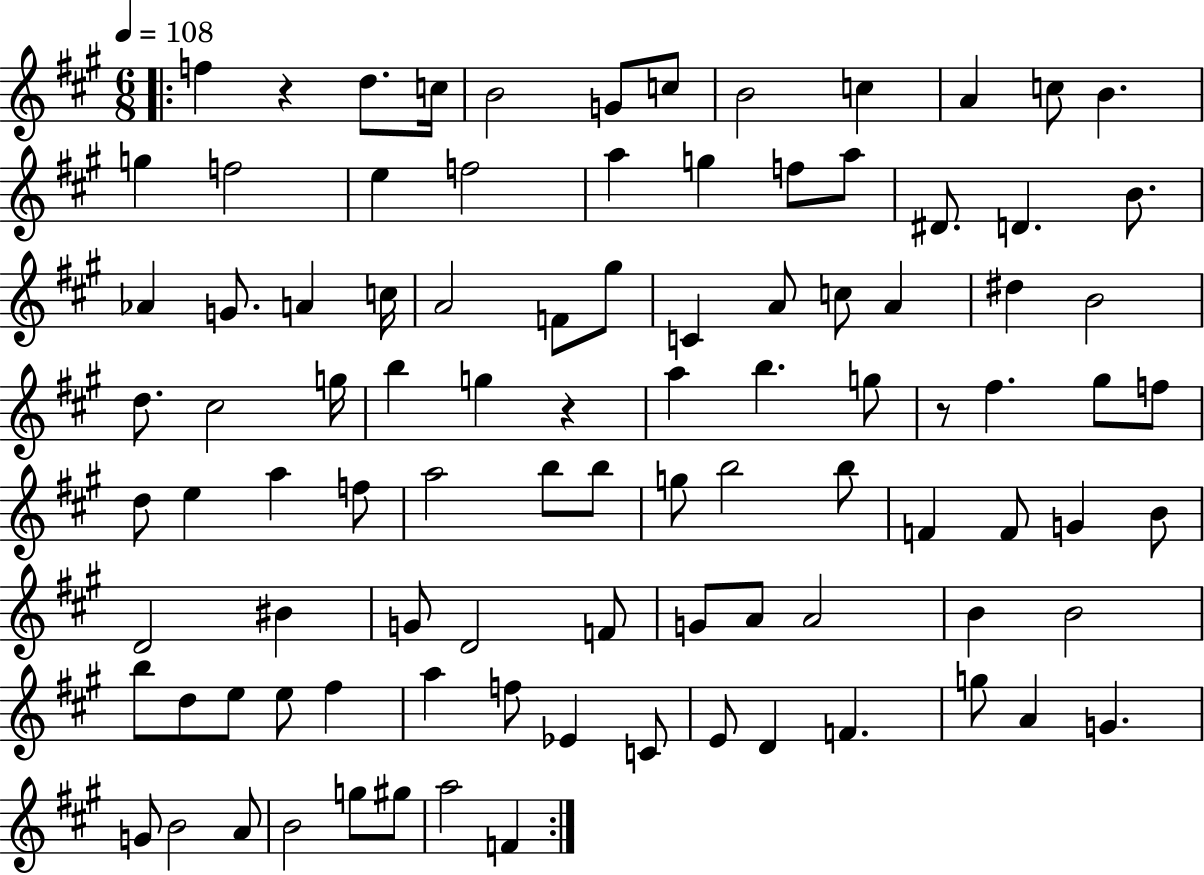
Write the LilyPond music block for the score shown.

{
  \clef treble
  \numericTimeSignature
  \time 6/8
  \key a \major
  \tempo 4 = 108
  \repeat volta 2 { \bar ".|:" f''4 r4 d''8. c''16 | b'2 g'8 c''8 | b'2 c''4 | a'4 c''8 b'4. | \break g''4 f''2 | e''4 f''2 | a''4 g''4 f''8 a''8 | dis'8. d'4. b'8. | \break aes'4 g'8. a'4 c''16 | a'2 f'8 gis''8 | c'4 a'8 c''8 a'4 | dis''4 b'2 | \break d''8. cis''2 g''16 | b''4 g''4 r4 | a''4 b''4. g''8 | r8 fis''4. gis''8 f''8 | \break d''8 e''4 a''4 f''8 | a''2 b''8 b''8 | g''8 b''2 b''8 | f'4 f'8 g'4 b'8 | \break d'2 bis'4 | g'8 d'2 f'8 | g'8 a'8 a'2 | b'4 b'2 | \break b''8 d''8 e''8 e''8 fis''4 | a''4 f''8 ees'4 c'8 | e'8 d'4 f'4. | g''8 a'4 g'4. | \break g'8 b'2 a'8 | b'2 g''8 gis''8 | a''2 f'4 | }
}